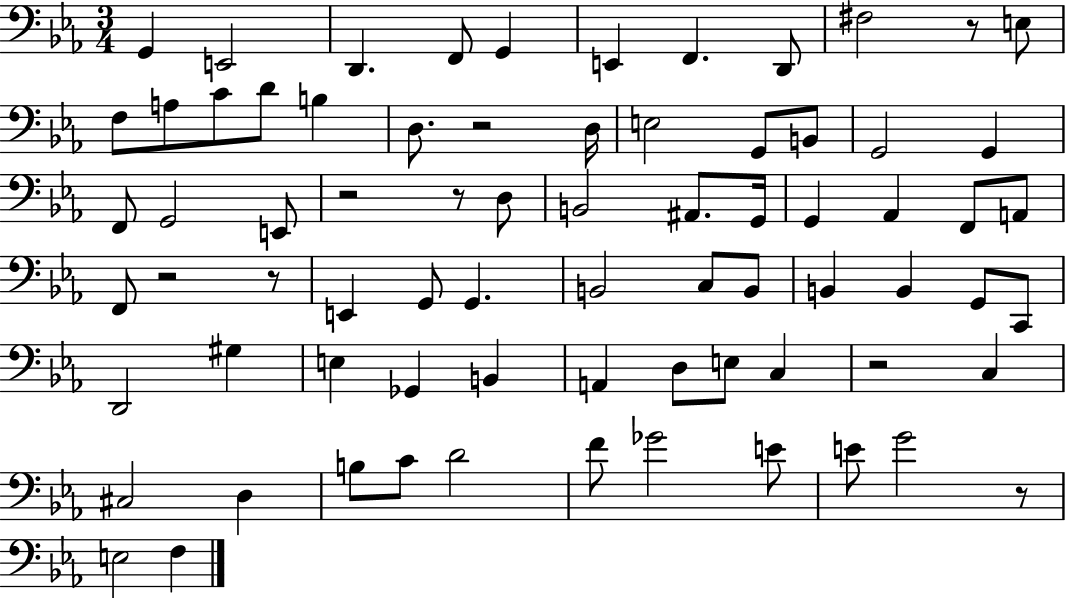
G2/q E2/h D2/q. F2/e G2/q E2/q F2/q. D2/e F#3/h R/e E3/e F3/e A3/e C4/e D4/e B3/q D3/e. R/h D3/s E3/h G2/e B2/e G2/h G2/q F2/e G2/h E2/e R/h R/e D3/e B2/h A#2/e. G2/s G2/q Ab2/q F2/e A2/e F2/e R/h R/e E2/q G2/e G2/q. B2/h C3/e B2/e B2/q B2/q G2/e C2/e D2/h G#3/q E3/q Gb2/q B2/q A2/q D3/e E3/e C3/q R/h C3/q C#3/h D3/q B3/e C4/e D4/h F4/e Gb4/h E4/e E4/e G4/h R/e E3/h F3/q